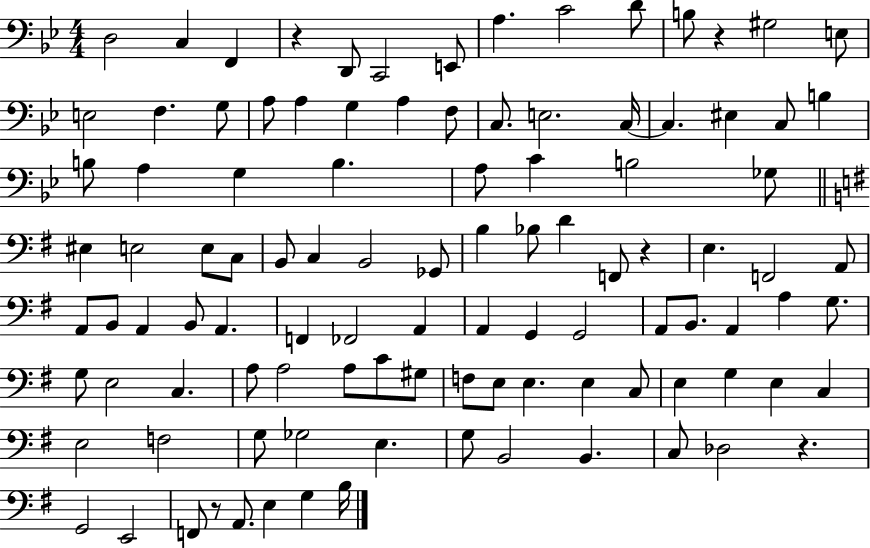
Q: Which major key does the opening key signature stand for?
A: Bb major